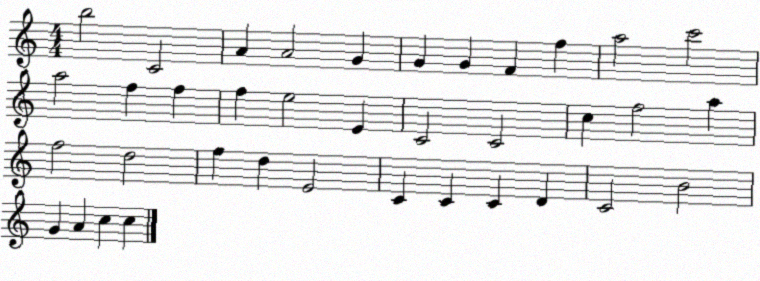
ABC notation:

X:1
T:
M:4/4
L:1/8
K:C
b4 C4 | A2 A4 G2 | G2 G2 F2 f2 | a4 c'4 |
a4 f2 f2 | f2 e4 E2 | C4 C4 | c2 f4 a2 |
f4 d4 | f2 d2 E4 | C2 C2 C2 D2 | C4 B4 |
G2 A2 c2 c2 |]